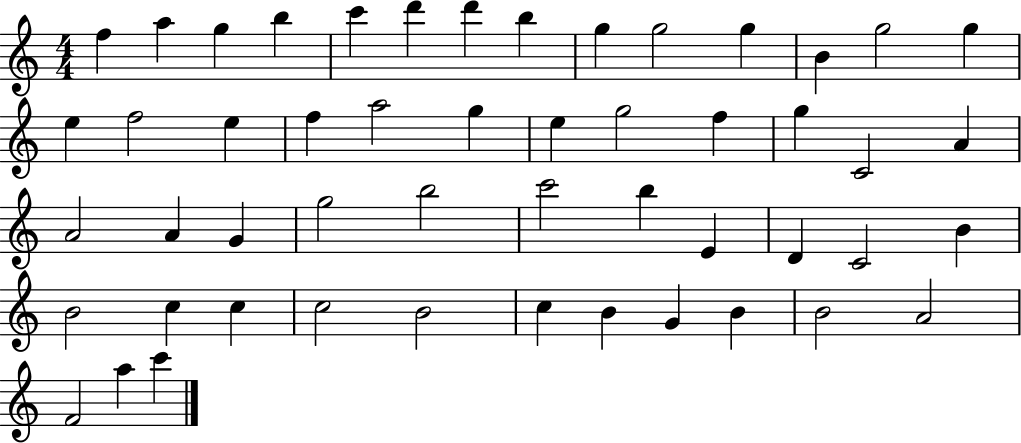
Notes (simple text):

F5/q A5/q G5/q B5/q C6/q D6/q D6/q B5/q G5/q G5/h G5/q B4/q G5/h G5/q E5/q F5/h E5/q F5/q A5/h G5/q E5/q G5/h F5/q G5/q C4/h A4/q A4/h A4/q G4/q G5/h B5/h C6/h B5/q E4/q D4/q C4/h B4/q B4/h C5/q C5/q C5/h B4/h C5/q B4/q G4/q B4/q B4/h A4/h F4/h A5/q C6/q